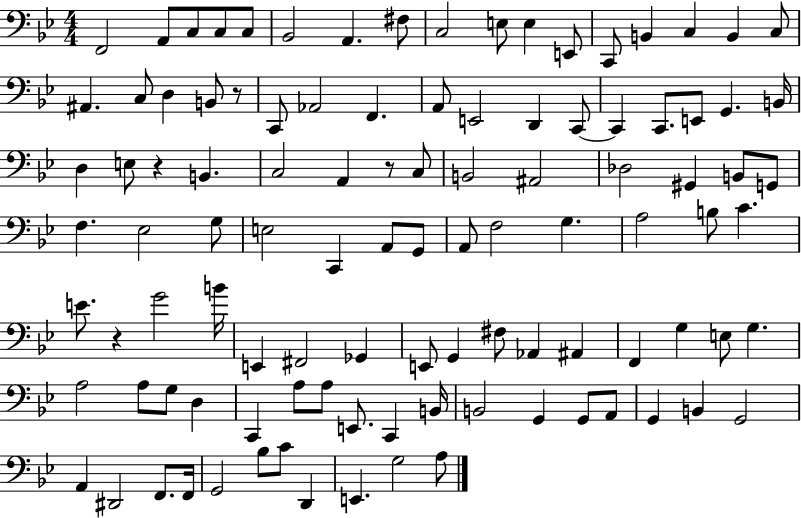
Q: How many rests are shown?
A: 4